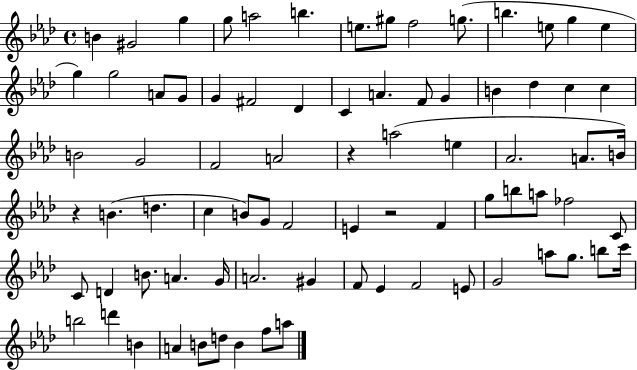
B4/q G#4/h G5/q G5/e A5/h B5/q. E5/e. G#5/e F5/h G5/e. B5/q. E5/e G5/q E5/q G5/q G5/h A4/e G4/e G4/q F#4/h Db4/q C4/q A4/q. F4/e G4/q B4/q Db5/q C5/q C5/q B4/h G4/h F4/h A4/h R/q A5/h E5/q Ab4/h. A4/e. B4/s R/q B4/q. D5/q. C5/q B4/e G4/e F4/h E4/q R/h F4/q G5/e B5/e A5/e Fb5/h C4/e C4/e D4/q B4/e. A4/q. G4/s A4/h. G#4/q F4/e Eb4/q F4/h E4/e G4/h A5/e G5/e. B5/e C6/s B5/h D6/q B4/q A4/q B4/e D5/e B4/q F5/e A5/e